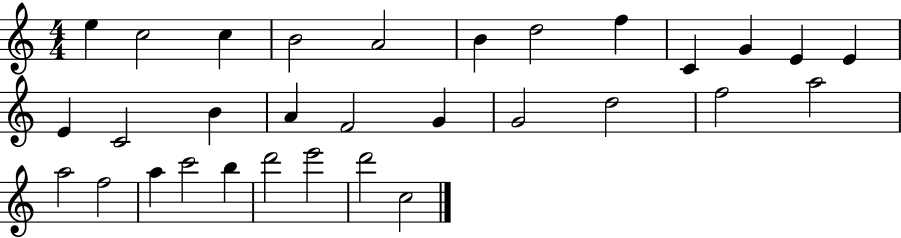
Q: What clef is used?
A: treble